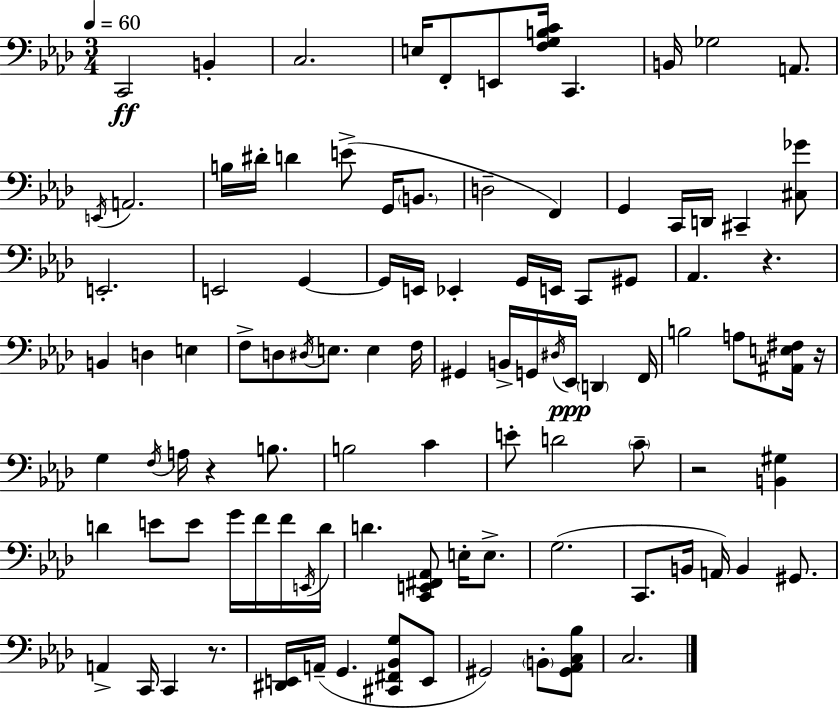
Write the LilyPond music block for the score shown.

{
  \clef bass
  \numericTimeSignature
  \time 3/4
  \key aes \major
  \tempo 4 = 60
  c,2\ff b,4-. | c2. | e16 f,8-. e,8 <f g b c'>16 c,4. | b,16 ges2 a,8. | \break \acciaccatura { e,16 } a,2. | b16 dis'16-. d'4 e'8->( g,16 \parenthesize b,8. | d2-- f,4) | g,4 c,16 d,16 cis,4-- <cis ges'>8 | \break e,2.-. | e,2 g,4~ | g,16 e,16 ees,4-. g,16 e,16 c,8 gis,8 | aes,4. r4. | \break b,4 d4 e4 | f8-> d8 \acciaccatura { dis16 } e8. e4 f16 | gis,4 b,16-> g,16 \acciaccatura { dis16 }\ppp ees,16 \parenthesize d,4 f,16 | b2 a8 <ais, e fis>16 r16 | \break g4 \acciaccatura { f16 } a16 r4 b8. | b2 c'4 | e'8-. d'2 \parenthesize c'8-- | r2 <b, gis>4 | \break d'4 e'8 e'8 g'16 f'16 f'16 \acciaccatura { e,16 } d'16 | d'4. <c, e, fis, aes,>8 e16-. e8.-> | g2.( | c,8. b,16 a,16) b,4 gis,8. | \break a,4-> c,16 c,4 r8. | <dis, e,>16 a,16--( g,4. <cis, fis, bes, g>8 e,8 | gis,2) \parenthesize b,8-. <gis, aes, c bes>8 | c2. | \break \bar "|."
}